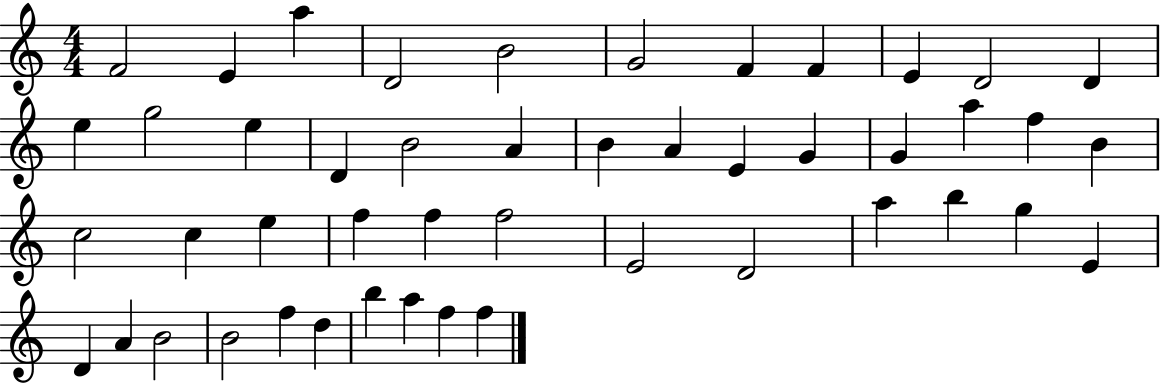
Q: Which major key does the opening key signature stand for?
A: C major